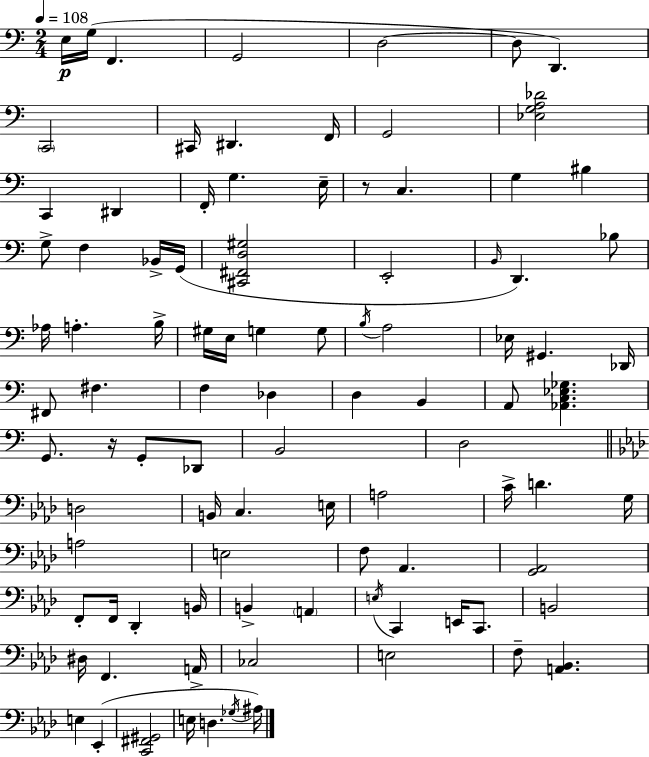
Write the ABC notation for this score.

X:1
T:
M:2/4
L:1/8
Q:1/4=108
K:Am clef=bass
!p!E,/2 (G,/2 F,,3 | G,,4 | D,4- | D, D,,3) |
C,,4 | ^C,,/2 ^D,,3 F,,/2 | G,,4 | [_E,G,A,_D]4 |
C,,2 ^D,,2 | .F,,/2 G,3 !tenuto!E,/2 | z C,3 | G,2 ^B,2 |
!accent!G, F,2 !accent!_B,,/2 (G,,/2 | [^C,,^F,,D,^G,]4 | .E,,4 | {B,,/2} D,,3) _B, |
_A,/2 .=A,3 !accent!B,/2 | ^G,/2 E,/2 =G,2 =G, | {/B,/2} A,4 | _E,/2 ^G,,3 _D,,/2 |
^F,, ^F,3 | F,2 _D,2 | D,2 B,,2 | A,, [_A,,C,_E,_G,]3 |
G,,3/2 z/2 .G,, _D,, | B,,4 | D,4 ||
K:Ab clef=bass
=D,4 | =B,,/2 C,3 =E,/2 | =A,4 | !accent!C/2 =D3 G,/2 |
=A,4 | =E,4 | F, A,,3 | [G,,A,,]4 |
.F,, F,,/2 .D,,2 =B,,/2 | !accent!=B,,2 =A,,2 | {/=E,/2} C,,2 =E,,/2 C,,3/2 | =B,,4 |
^D,/2 F,,3 !accent!=A,,/2 | _C,4 | =E,4 | !tenuto!F, [=A,,B,,]3 |
=E,2 (._E,,2 | [C,,^F,,^G,,]4 | =E,/2 =D,3 {/_G,/2} ^A,/2) |]